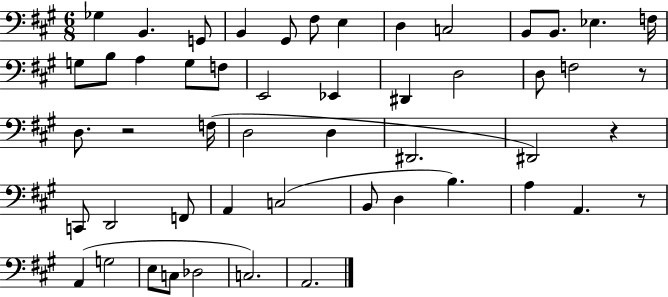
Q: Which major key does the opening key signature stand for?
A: A major